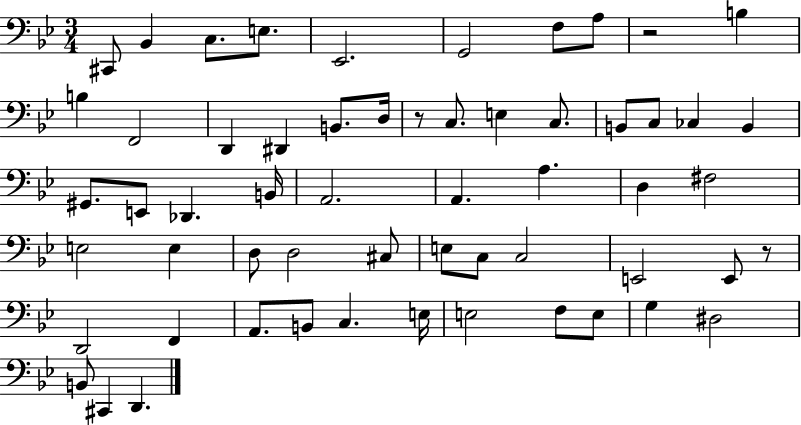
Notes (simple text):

C#2/e Bb2/q C3/e. E3/e. Eb2/h. G2/h F3/e A3/e R/h B3/q B3/q F2/h D2/q D#2/q B2/e. D3/s R/e C3/e. E3/q C3/e. B2/e C3/e Cb3/q B2/q G#2/e. E2/e Db2/q. B2/s A2/h. A2/q. A3/q. D3/q F#3/h E3/h E3/q D3/e D3/h C#3/e E3/e C3/e C3/h E2/h E2/e R/e D2/h F2/q A2/e. B2/e C3/q. E3/s E3/h F3/e E3/e G3/q D#3/h B2/e C#2/q D2/q.